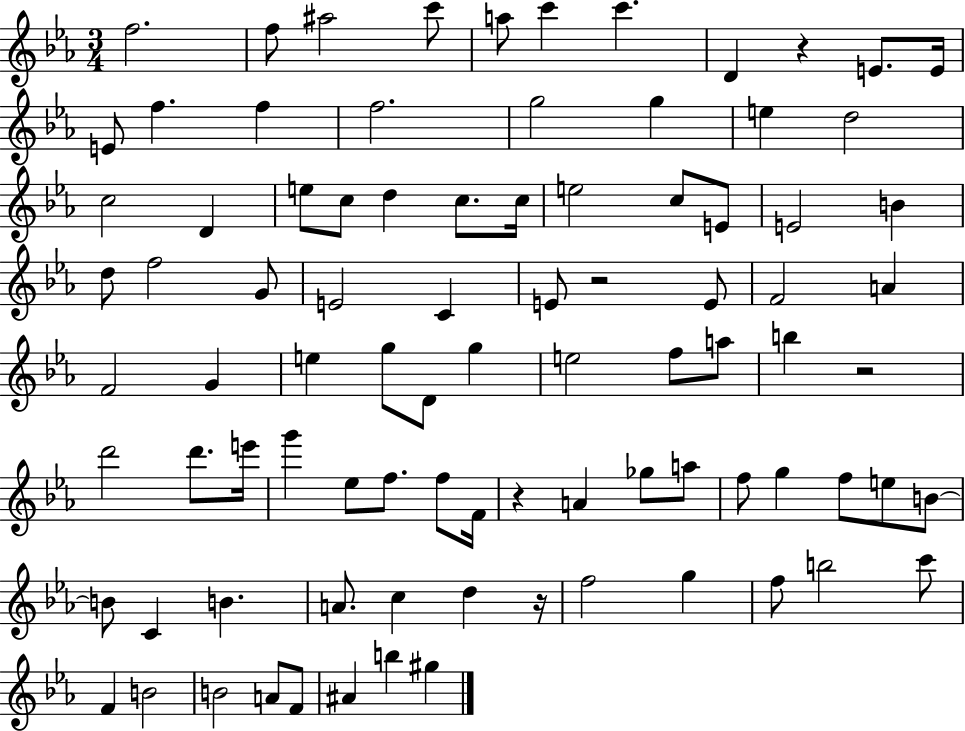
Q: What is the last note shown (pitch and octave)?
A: G#5